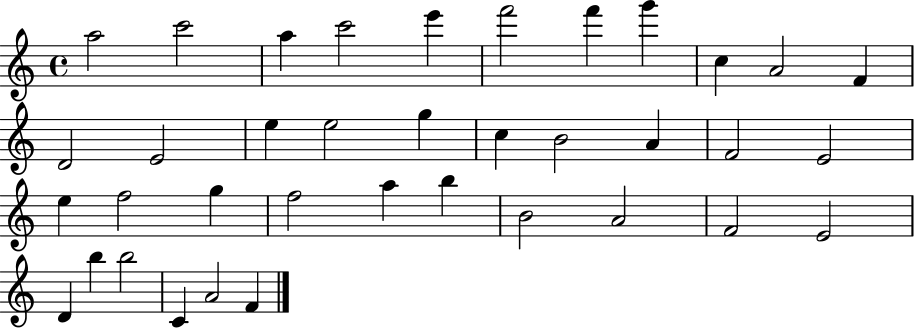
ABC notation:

X:1
T:
M:C
L:1/8
K:C
a4 c'4 | a2 c'4 e'2 | f'4 f'2 g'2 | c2 A4 F2 |
D4 E4 | e2 e4 g2 | c2 B4 A2 | F4 E4 |
e2 f4 g2 | f4 a2 b2 | B4 A4 | F4 E4 |
D2 b2 b4 | C2 A4 F2 |]